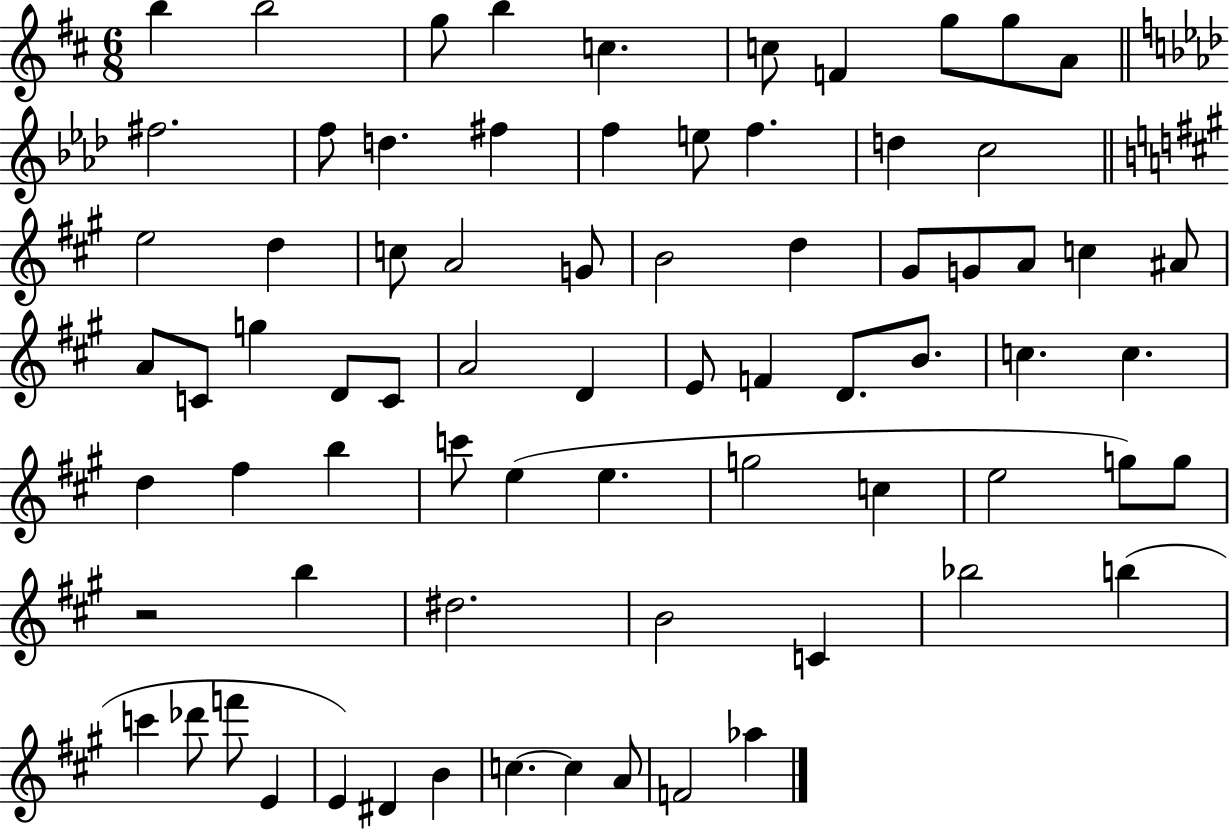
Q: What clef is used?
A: treble